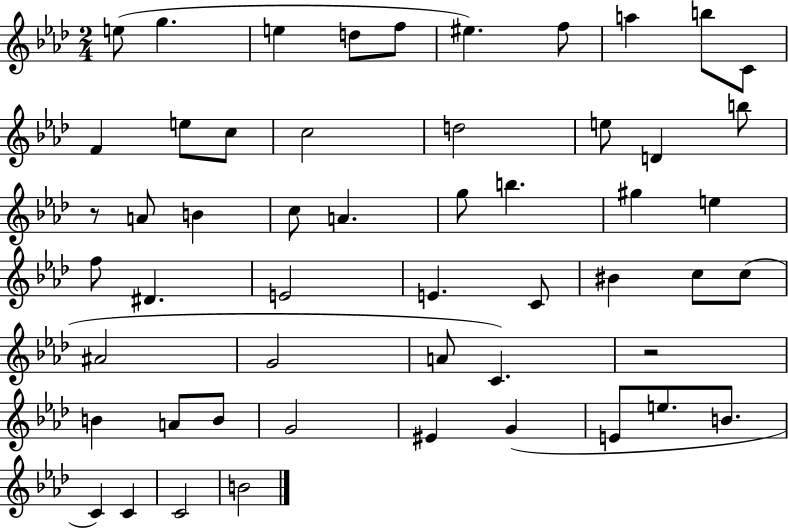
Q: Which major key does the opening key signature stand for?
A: Ab major